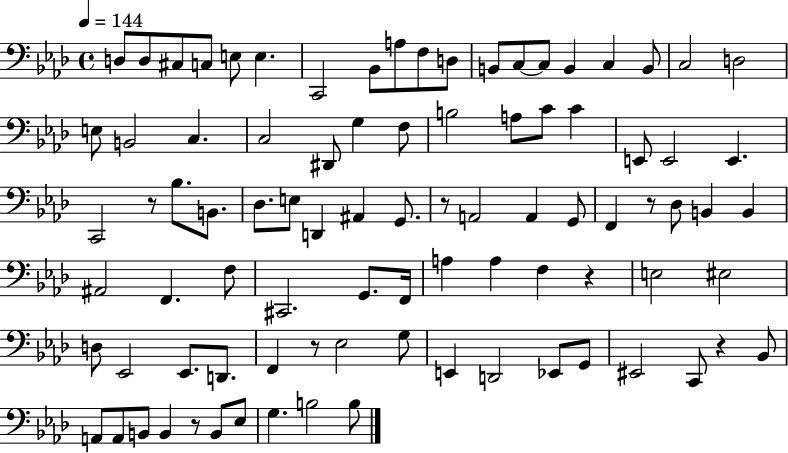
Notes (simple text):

D3/e D3/e C#3/e C3/e E3/e E3/q. C2/h Bb2/e A3/e F3/e D3/e B2/e C3/e C3/e B2/q C3/q B2/e C3/h D3/h E3/e B2/h C3/q. C3/h D#2/e G3/q F3/e B3/h A3/e C4/e C4/q E2/e E2/h E2/q. C2/h R/e Bb3/e. B2/e. Db3/e. E3/e D2/q A#2/q G2/e. R/e A2/h A2/q G2/e F2/q R/e Db3/e B2/q B2/q A#2/h F2/q. F3/e C#2/h. G2/e. F2/s A3/q A3/q F3/q R/q E3/h E#3/h D3/e Eb2/h Eb2/e. D2/e. F2/q R/e Eb3/h G3/e E2/q D2/h Eb2/e G2/e E#2/h C2/e R/q Bb2/e A2/e A2/e B2/e B2/q R/e B2/e Eb3/e G3/q. B3/h B3/e